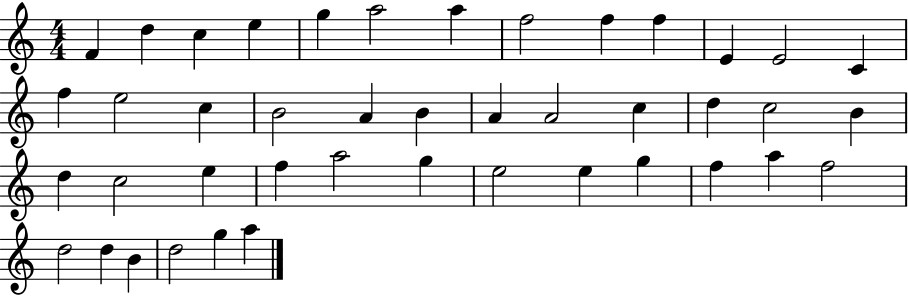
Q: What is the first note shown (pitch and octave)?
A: F4